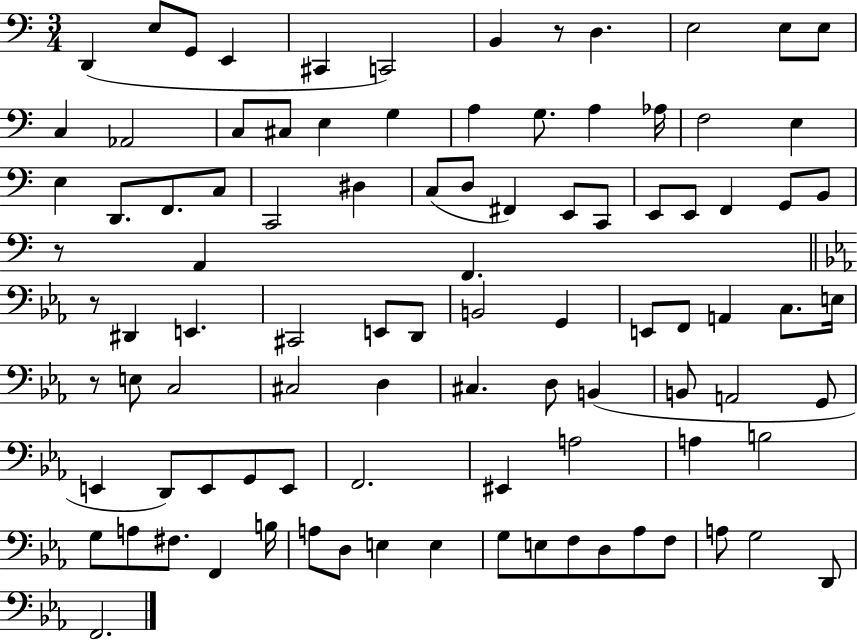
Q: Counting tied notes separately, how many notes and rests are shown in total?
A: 96